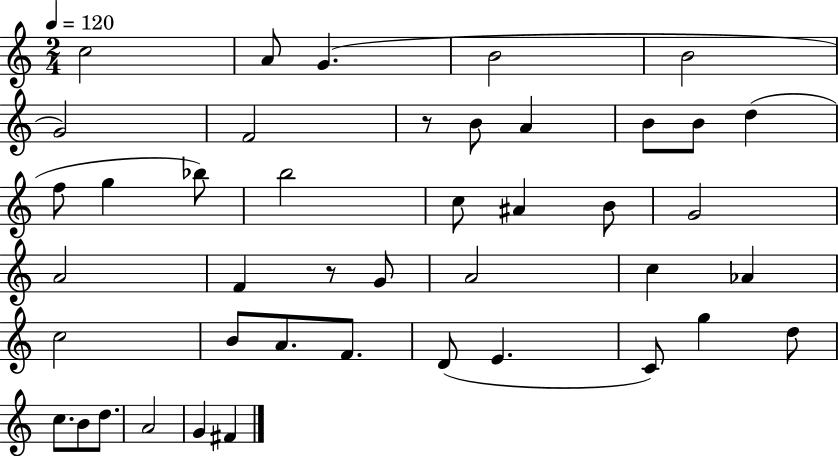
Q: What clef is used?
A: treble